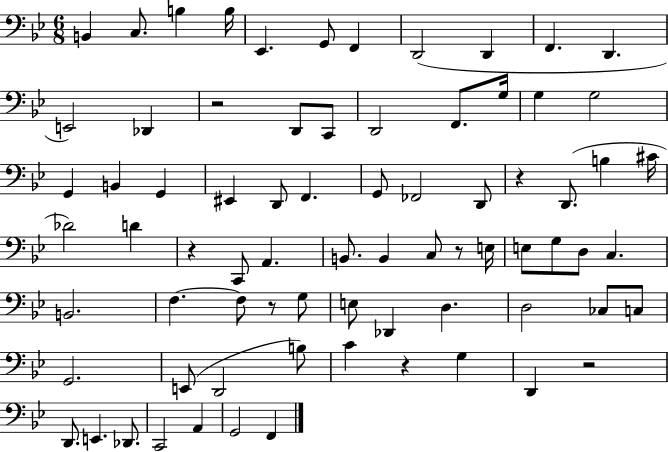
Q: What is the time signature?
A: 6/8